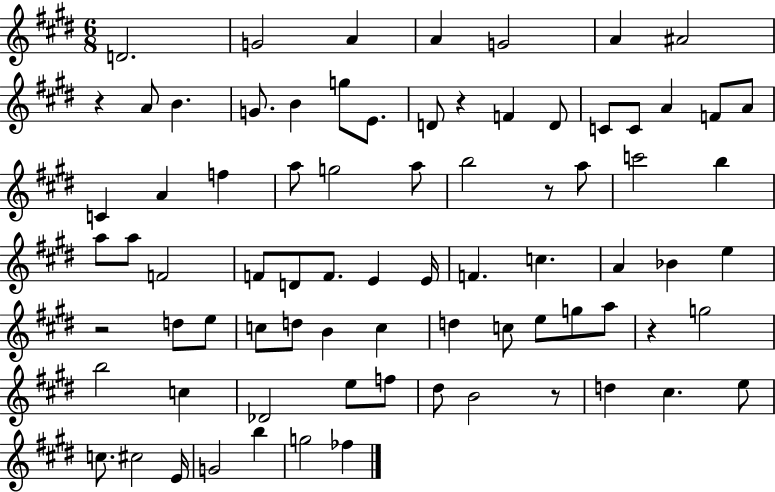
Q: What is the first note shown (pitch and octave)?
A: D4